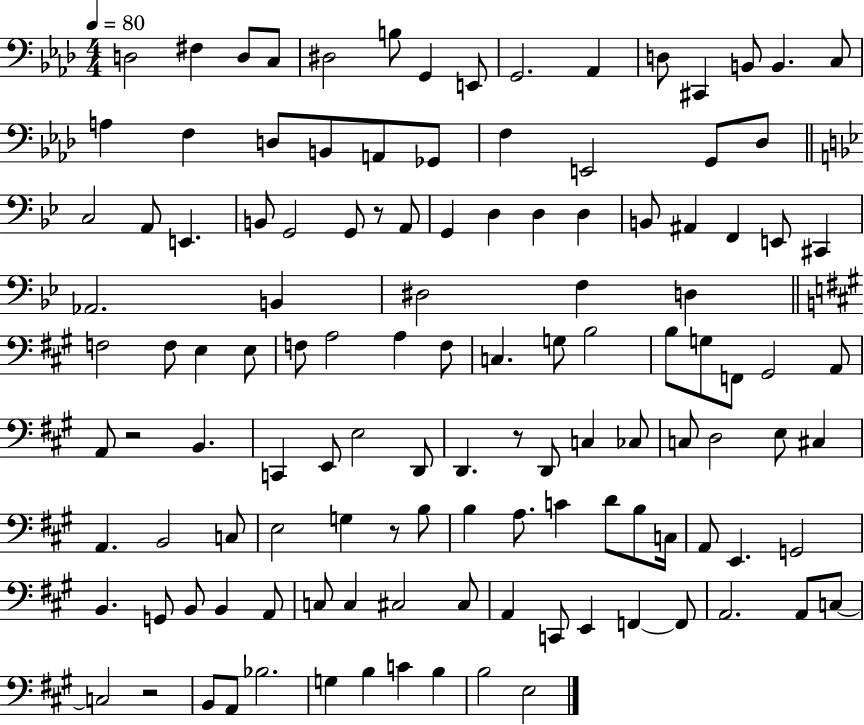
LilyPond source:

{
  \clef bass
  \numericTimeSignature
  \time 4/4
  \key aes \major
  \tempo 4 = 80
  d2 fis4 d8 c8 | dis2 b8 g,4 e,8 | g,2. aes,4 | d8 cis,4 b,8 b,4. c8 | \break a4 f4 d8 b,8 a,8 ges,8 | f4 e,2 g,8 des8 | \bar "||" \break \key g \minor c2 a,8 e,4. | b,8 g,2 g,8 r8 a,8 | g,4 d4 d4 d4 | b,8 ais,4 f,4 e,8 cis,4 | \break aes,2. b,4 | dis2 f4 d4 | \bar "||" \break \key a \major f2 f8 e4 e8 | f8 a2 a4 f8 | c4. g8 b2 | b8 g8 f,8 gis,2 a,8 | \break a,8 r2 b,4. | c,4 e,8 e2 d,8 | d,4. r8 d,8 c4 ces8 | c8 d2 e8 cis4 | \break a,4. b,2 c8 | e2 g4 r8 b8 | b4 a8. c'4 d'8 b8 c16 | a,8 e,4. g,2 | \break b,4. g,8 b,8 b,4 a,8 | c8 c4 cis2 cis8 | a,4 c,8 e,4 f,4~ f,8 | a,2. a,8 c8~ | \break c2 r2 | b,8 a,8 bes2. | g4 b4 c'4 b4 | b2 e2 | \break \bar "|."
}